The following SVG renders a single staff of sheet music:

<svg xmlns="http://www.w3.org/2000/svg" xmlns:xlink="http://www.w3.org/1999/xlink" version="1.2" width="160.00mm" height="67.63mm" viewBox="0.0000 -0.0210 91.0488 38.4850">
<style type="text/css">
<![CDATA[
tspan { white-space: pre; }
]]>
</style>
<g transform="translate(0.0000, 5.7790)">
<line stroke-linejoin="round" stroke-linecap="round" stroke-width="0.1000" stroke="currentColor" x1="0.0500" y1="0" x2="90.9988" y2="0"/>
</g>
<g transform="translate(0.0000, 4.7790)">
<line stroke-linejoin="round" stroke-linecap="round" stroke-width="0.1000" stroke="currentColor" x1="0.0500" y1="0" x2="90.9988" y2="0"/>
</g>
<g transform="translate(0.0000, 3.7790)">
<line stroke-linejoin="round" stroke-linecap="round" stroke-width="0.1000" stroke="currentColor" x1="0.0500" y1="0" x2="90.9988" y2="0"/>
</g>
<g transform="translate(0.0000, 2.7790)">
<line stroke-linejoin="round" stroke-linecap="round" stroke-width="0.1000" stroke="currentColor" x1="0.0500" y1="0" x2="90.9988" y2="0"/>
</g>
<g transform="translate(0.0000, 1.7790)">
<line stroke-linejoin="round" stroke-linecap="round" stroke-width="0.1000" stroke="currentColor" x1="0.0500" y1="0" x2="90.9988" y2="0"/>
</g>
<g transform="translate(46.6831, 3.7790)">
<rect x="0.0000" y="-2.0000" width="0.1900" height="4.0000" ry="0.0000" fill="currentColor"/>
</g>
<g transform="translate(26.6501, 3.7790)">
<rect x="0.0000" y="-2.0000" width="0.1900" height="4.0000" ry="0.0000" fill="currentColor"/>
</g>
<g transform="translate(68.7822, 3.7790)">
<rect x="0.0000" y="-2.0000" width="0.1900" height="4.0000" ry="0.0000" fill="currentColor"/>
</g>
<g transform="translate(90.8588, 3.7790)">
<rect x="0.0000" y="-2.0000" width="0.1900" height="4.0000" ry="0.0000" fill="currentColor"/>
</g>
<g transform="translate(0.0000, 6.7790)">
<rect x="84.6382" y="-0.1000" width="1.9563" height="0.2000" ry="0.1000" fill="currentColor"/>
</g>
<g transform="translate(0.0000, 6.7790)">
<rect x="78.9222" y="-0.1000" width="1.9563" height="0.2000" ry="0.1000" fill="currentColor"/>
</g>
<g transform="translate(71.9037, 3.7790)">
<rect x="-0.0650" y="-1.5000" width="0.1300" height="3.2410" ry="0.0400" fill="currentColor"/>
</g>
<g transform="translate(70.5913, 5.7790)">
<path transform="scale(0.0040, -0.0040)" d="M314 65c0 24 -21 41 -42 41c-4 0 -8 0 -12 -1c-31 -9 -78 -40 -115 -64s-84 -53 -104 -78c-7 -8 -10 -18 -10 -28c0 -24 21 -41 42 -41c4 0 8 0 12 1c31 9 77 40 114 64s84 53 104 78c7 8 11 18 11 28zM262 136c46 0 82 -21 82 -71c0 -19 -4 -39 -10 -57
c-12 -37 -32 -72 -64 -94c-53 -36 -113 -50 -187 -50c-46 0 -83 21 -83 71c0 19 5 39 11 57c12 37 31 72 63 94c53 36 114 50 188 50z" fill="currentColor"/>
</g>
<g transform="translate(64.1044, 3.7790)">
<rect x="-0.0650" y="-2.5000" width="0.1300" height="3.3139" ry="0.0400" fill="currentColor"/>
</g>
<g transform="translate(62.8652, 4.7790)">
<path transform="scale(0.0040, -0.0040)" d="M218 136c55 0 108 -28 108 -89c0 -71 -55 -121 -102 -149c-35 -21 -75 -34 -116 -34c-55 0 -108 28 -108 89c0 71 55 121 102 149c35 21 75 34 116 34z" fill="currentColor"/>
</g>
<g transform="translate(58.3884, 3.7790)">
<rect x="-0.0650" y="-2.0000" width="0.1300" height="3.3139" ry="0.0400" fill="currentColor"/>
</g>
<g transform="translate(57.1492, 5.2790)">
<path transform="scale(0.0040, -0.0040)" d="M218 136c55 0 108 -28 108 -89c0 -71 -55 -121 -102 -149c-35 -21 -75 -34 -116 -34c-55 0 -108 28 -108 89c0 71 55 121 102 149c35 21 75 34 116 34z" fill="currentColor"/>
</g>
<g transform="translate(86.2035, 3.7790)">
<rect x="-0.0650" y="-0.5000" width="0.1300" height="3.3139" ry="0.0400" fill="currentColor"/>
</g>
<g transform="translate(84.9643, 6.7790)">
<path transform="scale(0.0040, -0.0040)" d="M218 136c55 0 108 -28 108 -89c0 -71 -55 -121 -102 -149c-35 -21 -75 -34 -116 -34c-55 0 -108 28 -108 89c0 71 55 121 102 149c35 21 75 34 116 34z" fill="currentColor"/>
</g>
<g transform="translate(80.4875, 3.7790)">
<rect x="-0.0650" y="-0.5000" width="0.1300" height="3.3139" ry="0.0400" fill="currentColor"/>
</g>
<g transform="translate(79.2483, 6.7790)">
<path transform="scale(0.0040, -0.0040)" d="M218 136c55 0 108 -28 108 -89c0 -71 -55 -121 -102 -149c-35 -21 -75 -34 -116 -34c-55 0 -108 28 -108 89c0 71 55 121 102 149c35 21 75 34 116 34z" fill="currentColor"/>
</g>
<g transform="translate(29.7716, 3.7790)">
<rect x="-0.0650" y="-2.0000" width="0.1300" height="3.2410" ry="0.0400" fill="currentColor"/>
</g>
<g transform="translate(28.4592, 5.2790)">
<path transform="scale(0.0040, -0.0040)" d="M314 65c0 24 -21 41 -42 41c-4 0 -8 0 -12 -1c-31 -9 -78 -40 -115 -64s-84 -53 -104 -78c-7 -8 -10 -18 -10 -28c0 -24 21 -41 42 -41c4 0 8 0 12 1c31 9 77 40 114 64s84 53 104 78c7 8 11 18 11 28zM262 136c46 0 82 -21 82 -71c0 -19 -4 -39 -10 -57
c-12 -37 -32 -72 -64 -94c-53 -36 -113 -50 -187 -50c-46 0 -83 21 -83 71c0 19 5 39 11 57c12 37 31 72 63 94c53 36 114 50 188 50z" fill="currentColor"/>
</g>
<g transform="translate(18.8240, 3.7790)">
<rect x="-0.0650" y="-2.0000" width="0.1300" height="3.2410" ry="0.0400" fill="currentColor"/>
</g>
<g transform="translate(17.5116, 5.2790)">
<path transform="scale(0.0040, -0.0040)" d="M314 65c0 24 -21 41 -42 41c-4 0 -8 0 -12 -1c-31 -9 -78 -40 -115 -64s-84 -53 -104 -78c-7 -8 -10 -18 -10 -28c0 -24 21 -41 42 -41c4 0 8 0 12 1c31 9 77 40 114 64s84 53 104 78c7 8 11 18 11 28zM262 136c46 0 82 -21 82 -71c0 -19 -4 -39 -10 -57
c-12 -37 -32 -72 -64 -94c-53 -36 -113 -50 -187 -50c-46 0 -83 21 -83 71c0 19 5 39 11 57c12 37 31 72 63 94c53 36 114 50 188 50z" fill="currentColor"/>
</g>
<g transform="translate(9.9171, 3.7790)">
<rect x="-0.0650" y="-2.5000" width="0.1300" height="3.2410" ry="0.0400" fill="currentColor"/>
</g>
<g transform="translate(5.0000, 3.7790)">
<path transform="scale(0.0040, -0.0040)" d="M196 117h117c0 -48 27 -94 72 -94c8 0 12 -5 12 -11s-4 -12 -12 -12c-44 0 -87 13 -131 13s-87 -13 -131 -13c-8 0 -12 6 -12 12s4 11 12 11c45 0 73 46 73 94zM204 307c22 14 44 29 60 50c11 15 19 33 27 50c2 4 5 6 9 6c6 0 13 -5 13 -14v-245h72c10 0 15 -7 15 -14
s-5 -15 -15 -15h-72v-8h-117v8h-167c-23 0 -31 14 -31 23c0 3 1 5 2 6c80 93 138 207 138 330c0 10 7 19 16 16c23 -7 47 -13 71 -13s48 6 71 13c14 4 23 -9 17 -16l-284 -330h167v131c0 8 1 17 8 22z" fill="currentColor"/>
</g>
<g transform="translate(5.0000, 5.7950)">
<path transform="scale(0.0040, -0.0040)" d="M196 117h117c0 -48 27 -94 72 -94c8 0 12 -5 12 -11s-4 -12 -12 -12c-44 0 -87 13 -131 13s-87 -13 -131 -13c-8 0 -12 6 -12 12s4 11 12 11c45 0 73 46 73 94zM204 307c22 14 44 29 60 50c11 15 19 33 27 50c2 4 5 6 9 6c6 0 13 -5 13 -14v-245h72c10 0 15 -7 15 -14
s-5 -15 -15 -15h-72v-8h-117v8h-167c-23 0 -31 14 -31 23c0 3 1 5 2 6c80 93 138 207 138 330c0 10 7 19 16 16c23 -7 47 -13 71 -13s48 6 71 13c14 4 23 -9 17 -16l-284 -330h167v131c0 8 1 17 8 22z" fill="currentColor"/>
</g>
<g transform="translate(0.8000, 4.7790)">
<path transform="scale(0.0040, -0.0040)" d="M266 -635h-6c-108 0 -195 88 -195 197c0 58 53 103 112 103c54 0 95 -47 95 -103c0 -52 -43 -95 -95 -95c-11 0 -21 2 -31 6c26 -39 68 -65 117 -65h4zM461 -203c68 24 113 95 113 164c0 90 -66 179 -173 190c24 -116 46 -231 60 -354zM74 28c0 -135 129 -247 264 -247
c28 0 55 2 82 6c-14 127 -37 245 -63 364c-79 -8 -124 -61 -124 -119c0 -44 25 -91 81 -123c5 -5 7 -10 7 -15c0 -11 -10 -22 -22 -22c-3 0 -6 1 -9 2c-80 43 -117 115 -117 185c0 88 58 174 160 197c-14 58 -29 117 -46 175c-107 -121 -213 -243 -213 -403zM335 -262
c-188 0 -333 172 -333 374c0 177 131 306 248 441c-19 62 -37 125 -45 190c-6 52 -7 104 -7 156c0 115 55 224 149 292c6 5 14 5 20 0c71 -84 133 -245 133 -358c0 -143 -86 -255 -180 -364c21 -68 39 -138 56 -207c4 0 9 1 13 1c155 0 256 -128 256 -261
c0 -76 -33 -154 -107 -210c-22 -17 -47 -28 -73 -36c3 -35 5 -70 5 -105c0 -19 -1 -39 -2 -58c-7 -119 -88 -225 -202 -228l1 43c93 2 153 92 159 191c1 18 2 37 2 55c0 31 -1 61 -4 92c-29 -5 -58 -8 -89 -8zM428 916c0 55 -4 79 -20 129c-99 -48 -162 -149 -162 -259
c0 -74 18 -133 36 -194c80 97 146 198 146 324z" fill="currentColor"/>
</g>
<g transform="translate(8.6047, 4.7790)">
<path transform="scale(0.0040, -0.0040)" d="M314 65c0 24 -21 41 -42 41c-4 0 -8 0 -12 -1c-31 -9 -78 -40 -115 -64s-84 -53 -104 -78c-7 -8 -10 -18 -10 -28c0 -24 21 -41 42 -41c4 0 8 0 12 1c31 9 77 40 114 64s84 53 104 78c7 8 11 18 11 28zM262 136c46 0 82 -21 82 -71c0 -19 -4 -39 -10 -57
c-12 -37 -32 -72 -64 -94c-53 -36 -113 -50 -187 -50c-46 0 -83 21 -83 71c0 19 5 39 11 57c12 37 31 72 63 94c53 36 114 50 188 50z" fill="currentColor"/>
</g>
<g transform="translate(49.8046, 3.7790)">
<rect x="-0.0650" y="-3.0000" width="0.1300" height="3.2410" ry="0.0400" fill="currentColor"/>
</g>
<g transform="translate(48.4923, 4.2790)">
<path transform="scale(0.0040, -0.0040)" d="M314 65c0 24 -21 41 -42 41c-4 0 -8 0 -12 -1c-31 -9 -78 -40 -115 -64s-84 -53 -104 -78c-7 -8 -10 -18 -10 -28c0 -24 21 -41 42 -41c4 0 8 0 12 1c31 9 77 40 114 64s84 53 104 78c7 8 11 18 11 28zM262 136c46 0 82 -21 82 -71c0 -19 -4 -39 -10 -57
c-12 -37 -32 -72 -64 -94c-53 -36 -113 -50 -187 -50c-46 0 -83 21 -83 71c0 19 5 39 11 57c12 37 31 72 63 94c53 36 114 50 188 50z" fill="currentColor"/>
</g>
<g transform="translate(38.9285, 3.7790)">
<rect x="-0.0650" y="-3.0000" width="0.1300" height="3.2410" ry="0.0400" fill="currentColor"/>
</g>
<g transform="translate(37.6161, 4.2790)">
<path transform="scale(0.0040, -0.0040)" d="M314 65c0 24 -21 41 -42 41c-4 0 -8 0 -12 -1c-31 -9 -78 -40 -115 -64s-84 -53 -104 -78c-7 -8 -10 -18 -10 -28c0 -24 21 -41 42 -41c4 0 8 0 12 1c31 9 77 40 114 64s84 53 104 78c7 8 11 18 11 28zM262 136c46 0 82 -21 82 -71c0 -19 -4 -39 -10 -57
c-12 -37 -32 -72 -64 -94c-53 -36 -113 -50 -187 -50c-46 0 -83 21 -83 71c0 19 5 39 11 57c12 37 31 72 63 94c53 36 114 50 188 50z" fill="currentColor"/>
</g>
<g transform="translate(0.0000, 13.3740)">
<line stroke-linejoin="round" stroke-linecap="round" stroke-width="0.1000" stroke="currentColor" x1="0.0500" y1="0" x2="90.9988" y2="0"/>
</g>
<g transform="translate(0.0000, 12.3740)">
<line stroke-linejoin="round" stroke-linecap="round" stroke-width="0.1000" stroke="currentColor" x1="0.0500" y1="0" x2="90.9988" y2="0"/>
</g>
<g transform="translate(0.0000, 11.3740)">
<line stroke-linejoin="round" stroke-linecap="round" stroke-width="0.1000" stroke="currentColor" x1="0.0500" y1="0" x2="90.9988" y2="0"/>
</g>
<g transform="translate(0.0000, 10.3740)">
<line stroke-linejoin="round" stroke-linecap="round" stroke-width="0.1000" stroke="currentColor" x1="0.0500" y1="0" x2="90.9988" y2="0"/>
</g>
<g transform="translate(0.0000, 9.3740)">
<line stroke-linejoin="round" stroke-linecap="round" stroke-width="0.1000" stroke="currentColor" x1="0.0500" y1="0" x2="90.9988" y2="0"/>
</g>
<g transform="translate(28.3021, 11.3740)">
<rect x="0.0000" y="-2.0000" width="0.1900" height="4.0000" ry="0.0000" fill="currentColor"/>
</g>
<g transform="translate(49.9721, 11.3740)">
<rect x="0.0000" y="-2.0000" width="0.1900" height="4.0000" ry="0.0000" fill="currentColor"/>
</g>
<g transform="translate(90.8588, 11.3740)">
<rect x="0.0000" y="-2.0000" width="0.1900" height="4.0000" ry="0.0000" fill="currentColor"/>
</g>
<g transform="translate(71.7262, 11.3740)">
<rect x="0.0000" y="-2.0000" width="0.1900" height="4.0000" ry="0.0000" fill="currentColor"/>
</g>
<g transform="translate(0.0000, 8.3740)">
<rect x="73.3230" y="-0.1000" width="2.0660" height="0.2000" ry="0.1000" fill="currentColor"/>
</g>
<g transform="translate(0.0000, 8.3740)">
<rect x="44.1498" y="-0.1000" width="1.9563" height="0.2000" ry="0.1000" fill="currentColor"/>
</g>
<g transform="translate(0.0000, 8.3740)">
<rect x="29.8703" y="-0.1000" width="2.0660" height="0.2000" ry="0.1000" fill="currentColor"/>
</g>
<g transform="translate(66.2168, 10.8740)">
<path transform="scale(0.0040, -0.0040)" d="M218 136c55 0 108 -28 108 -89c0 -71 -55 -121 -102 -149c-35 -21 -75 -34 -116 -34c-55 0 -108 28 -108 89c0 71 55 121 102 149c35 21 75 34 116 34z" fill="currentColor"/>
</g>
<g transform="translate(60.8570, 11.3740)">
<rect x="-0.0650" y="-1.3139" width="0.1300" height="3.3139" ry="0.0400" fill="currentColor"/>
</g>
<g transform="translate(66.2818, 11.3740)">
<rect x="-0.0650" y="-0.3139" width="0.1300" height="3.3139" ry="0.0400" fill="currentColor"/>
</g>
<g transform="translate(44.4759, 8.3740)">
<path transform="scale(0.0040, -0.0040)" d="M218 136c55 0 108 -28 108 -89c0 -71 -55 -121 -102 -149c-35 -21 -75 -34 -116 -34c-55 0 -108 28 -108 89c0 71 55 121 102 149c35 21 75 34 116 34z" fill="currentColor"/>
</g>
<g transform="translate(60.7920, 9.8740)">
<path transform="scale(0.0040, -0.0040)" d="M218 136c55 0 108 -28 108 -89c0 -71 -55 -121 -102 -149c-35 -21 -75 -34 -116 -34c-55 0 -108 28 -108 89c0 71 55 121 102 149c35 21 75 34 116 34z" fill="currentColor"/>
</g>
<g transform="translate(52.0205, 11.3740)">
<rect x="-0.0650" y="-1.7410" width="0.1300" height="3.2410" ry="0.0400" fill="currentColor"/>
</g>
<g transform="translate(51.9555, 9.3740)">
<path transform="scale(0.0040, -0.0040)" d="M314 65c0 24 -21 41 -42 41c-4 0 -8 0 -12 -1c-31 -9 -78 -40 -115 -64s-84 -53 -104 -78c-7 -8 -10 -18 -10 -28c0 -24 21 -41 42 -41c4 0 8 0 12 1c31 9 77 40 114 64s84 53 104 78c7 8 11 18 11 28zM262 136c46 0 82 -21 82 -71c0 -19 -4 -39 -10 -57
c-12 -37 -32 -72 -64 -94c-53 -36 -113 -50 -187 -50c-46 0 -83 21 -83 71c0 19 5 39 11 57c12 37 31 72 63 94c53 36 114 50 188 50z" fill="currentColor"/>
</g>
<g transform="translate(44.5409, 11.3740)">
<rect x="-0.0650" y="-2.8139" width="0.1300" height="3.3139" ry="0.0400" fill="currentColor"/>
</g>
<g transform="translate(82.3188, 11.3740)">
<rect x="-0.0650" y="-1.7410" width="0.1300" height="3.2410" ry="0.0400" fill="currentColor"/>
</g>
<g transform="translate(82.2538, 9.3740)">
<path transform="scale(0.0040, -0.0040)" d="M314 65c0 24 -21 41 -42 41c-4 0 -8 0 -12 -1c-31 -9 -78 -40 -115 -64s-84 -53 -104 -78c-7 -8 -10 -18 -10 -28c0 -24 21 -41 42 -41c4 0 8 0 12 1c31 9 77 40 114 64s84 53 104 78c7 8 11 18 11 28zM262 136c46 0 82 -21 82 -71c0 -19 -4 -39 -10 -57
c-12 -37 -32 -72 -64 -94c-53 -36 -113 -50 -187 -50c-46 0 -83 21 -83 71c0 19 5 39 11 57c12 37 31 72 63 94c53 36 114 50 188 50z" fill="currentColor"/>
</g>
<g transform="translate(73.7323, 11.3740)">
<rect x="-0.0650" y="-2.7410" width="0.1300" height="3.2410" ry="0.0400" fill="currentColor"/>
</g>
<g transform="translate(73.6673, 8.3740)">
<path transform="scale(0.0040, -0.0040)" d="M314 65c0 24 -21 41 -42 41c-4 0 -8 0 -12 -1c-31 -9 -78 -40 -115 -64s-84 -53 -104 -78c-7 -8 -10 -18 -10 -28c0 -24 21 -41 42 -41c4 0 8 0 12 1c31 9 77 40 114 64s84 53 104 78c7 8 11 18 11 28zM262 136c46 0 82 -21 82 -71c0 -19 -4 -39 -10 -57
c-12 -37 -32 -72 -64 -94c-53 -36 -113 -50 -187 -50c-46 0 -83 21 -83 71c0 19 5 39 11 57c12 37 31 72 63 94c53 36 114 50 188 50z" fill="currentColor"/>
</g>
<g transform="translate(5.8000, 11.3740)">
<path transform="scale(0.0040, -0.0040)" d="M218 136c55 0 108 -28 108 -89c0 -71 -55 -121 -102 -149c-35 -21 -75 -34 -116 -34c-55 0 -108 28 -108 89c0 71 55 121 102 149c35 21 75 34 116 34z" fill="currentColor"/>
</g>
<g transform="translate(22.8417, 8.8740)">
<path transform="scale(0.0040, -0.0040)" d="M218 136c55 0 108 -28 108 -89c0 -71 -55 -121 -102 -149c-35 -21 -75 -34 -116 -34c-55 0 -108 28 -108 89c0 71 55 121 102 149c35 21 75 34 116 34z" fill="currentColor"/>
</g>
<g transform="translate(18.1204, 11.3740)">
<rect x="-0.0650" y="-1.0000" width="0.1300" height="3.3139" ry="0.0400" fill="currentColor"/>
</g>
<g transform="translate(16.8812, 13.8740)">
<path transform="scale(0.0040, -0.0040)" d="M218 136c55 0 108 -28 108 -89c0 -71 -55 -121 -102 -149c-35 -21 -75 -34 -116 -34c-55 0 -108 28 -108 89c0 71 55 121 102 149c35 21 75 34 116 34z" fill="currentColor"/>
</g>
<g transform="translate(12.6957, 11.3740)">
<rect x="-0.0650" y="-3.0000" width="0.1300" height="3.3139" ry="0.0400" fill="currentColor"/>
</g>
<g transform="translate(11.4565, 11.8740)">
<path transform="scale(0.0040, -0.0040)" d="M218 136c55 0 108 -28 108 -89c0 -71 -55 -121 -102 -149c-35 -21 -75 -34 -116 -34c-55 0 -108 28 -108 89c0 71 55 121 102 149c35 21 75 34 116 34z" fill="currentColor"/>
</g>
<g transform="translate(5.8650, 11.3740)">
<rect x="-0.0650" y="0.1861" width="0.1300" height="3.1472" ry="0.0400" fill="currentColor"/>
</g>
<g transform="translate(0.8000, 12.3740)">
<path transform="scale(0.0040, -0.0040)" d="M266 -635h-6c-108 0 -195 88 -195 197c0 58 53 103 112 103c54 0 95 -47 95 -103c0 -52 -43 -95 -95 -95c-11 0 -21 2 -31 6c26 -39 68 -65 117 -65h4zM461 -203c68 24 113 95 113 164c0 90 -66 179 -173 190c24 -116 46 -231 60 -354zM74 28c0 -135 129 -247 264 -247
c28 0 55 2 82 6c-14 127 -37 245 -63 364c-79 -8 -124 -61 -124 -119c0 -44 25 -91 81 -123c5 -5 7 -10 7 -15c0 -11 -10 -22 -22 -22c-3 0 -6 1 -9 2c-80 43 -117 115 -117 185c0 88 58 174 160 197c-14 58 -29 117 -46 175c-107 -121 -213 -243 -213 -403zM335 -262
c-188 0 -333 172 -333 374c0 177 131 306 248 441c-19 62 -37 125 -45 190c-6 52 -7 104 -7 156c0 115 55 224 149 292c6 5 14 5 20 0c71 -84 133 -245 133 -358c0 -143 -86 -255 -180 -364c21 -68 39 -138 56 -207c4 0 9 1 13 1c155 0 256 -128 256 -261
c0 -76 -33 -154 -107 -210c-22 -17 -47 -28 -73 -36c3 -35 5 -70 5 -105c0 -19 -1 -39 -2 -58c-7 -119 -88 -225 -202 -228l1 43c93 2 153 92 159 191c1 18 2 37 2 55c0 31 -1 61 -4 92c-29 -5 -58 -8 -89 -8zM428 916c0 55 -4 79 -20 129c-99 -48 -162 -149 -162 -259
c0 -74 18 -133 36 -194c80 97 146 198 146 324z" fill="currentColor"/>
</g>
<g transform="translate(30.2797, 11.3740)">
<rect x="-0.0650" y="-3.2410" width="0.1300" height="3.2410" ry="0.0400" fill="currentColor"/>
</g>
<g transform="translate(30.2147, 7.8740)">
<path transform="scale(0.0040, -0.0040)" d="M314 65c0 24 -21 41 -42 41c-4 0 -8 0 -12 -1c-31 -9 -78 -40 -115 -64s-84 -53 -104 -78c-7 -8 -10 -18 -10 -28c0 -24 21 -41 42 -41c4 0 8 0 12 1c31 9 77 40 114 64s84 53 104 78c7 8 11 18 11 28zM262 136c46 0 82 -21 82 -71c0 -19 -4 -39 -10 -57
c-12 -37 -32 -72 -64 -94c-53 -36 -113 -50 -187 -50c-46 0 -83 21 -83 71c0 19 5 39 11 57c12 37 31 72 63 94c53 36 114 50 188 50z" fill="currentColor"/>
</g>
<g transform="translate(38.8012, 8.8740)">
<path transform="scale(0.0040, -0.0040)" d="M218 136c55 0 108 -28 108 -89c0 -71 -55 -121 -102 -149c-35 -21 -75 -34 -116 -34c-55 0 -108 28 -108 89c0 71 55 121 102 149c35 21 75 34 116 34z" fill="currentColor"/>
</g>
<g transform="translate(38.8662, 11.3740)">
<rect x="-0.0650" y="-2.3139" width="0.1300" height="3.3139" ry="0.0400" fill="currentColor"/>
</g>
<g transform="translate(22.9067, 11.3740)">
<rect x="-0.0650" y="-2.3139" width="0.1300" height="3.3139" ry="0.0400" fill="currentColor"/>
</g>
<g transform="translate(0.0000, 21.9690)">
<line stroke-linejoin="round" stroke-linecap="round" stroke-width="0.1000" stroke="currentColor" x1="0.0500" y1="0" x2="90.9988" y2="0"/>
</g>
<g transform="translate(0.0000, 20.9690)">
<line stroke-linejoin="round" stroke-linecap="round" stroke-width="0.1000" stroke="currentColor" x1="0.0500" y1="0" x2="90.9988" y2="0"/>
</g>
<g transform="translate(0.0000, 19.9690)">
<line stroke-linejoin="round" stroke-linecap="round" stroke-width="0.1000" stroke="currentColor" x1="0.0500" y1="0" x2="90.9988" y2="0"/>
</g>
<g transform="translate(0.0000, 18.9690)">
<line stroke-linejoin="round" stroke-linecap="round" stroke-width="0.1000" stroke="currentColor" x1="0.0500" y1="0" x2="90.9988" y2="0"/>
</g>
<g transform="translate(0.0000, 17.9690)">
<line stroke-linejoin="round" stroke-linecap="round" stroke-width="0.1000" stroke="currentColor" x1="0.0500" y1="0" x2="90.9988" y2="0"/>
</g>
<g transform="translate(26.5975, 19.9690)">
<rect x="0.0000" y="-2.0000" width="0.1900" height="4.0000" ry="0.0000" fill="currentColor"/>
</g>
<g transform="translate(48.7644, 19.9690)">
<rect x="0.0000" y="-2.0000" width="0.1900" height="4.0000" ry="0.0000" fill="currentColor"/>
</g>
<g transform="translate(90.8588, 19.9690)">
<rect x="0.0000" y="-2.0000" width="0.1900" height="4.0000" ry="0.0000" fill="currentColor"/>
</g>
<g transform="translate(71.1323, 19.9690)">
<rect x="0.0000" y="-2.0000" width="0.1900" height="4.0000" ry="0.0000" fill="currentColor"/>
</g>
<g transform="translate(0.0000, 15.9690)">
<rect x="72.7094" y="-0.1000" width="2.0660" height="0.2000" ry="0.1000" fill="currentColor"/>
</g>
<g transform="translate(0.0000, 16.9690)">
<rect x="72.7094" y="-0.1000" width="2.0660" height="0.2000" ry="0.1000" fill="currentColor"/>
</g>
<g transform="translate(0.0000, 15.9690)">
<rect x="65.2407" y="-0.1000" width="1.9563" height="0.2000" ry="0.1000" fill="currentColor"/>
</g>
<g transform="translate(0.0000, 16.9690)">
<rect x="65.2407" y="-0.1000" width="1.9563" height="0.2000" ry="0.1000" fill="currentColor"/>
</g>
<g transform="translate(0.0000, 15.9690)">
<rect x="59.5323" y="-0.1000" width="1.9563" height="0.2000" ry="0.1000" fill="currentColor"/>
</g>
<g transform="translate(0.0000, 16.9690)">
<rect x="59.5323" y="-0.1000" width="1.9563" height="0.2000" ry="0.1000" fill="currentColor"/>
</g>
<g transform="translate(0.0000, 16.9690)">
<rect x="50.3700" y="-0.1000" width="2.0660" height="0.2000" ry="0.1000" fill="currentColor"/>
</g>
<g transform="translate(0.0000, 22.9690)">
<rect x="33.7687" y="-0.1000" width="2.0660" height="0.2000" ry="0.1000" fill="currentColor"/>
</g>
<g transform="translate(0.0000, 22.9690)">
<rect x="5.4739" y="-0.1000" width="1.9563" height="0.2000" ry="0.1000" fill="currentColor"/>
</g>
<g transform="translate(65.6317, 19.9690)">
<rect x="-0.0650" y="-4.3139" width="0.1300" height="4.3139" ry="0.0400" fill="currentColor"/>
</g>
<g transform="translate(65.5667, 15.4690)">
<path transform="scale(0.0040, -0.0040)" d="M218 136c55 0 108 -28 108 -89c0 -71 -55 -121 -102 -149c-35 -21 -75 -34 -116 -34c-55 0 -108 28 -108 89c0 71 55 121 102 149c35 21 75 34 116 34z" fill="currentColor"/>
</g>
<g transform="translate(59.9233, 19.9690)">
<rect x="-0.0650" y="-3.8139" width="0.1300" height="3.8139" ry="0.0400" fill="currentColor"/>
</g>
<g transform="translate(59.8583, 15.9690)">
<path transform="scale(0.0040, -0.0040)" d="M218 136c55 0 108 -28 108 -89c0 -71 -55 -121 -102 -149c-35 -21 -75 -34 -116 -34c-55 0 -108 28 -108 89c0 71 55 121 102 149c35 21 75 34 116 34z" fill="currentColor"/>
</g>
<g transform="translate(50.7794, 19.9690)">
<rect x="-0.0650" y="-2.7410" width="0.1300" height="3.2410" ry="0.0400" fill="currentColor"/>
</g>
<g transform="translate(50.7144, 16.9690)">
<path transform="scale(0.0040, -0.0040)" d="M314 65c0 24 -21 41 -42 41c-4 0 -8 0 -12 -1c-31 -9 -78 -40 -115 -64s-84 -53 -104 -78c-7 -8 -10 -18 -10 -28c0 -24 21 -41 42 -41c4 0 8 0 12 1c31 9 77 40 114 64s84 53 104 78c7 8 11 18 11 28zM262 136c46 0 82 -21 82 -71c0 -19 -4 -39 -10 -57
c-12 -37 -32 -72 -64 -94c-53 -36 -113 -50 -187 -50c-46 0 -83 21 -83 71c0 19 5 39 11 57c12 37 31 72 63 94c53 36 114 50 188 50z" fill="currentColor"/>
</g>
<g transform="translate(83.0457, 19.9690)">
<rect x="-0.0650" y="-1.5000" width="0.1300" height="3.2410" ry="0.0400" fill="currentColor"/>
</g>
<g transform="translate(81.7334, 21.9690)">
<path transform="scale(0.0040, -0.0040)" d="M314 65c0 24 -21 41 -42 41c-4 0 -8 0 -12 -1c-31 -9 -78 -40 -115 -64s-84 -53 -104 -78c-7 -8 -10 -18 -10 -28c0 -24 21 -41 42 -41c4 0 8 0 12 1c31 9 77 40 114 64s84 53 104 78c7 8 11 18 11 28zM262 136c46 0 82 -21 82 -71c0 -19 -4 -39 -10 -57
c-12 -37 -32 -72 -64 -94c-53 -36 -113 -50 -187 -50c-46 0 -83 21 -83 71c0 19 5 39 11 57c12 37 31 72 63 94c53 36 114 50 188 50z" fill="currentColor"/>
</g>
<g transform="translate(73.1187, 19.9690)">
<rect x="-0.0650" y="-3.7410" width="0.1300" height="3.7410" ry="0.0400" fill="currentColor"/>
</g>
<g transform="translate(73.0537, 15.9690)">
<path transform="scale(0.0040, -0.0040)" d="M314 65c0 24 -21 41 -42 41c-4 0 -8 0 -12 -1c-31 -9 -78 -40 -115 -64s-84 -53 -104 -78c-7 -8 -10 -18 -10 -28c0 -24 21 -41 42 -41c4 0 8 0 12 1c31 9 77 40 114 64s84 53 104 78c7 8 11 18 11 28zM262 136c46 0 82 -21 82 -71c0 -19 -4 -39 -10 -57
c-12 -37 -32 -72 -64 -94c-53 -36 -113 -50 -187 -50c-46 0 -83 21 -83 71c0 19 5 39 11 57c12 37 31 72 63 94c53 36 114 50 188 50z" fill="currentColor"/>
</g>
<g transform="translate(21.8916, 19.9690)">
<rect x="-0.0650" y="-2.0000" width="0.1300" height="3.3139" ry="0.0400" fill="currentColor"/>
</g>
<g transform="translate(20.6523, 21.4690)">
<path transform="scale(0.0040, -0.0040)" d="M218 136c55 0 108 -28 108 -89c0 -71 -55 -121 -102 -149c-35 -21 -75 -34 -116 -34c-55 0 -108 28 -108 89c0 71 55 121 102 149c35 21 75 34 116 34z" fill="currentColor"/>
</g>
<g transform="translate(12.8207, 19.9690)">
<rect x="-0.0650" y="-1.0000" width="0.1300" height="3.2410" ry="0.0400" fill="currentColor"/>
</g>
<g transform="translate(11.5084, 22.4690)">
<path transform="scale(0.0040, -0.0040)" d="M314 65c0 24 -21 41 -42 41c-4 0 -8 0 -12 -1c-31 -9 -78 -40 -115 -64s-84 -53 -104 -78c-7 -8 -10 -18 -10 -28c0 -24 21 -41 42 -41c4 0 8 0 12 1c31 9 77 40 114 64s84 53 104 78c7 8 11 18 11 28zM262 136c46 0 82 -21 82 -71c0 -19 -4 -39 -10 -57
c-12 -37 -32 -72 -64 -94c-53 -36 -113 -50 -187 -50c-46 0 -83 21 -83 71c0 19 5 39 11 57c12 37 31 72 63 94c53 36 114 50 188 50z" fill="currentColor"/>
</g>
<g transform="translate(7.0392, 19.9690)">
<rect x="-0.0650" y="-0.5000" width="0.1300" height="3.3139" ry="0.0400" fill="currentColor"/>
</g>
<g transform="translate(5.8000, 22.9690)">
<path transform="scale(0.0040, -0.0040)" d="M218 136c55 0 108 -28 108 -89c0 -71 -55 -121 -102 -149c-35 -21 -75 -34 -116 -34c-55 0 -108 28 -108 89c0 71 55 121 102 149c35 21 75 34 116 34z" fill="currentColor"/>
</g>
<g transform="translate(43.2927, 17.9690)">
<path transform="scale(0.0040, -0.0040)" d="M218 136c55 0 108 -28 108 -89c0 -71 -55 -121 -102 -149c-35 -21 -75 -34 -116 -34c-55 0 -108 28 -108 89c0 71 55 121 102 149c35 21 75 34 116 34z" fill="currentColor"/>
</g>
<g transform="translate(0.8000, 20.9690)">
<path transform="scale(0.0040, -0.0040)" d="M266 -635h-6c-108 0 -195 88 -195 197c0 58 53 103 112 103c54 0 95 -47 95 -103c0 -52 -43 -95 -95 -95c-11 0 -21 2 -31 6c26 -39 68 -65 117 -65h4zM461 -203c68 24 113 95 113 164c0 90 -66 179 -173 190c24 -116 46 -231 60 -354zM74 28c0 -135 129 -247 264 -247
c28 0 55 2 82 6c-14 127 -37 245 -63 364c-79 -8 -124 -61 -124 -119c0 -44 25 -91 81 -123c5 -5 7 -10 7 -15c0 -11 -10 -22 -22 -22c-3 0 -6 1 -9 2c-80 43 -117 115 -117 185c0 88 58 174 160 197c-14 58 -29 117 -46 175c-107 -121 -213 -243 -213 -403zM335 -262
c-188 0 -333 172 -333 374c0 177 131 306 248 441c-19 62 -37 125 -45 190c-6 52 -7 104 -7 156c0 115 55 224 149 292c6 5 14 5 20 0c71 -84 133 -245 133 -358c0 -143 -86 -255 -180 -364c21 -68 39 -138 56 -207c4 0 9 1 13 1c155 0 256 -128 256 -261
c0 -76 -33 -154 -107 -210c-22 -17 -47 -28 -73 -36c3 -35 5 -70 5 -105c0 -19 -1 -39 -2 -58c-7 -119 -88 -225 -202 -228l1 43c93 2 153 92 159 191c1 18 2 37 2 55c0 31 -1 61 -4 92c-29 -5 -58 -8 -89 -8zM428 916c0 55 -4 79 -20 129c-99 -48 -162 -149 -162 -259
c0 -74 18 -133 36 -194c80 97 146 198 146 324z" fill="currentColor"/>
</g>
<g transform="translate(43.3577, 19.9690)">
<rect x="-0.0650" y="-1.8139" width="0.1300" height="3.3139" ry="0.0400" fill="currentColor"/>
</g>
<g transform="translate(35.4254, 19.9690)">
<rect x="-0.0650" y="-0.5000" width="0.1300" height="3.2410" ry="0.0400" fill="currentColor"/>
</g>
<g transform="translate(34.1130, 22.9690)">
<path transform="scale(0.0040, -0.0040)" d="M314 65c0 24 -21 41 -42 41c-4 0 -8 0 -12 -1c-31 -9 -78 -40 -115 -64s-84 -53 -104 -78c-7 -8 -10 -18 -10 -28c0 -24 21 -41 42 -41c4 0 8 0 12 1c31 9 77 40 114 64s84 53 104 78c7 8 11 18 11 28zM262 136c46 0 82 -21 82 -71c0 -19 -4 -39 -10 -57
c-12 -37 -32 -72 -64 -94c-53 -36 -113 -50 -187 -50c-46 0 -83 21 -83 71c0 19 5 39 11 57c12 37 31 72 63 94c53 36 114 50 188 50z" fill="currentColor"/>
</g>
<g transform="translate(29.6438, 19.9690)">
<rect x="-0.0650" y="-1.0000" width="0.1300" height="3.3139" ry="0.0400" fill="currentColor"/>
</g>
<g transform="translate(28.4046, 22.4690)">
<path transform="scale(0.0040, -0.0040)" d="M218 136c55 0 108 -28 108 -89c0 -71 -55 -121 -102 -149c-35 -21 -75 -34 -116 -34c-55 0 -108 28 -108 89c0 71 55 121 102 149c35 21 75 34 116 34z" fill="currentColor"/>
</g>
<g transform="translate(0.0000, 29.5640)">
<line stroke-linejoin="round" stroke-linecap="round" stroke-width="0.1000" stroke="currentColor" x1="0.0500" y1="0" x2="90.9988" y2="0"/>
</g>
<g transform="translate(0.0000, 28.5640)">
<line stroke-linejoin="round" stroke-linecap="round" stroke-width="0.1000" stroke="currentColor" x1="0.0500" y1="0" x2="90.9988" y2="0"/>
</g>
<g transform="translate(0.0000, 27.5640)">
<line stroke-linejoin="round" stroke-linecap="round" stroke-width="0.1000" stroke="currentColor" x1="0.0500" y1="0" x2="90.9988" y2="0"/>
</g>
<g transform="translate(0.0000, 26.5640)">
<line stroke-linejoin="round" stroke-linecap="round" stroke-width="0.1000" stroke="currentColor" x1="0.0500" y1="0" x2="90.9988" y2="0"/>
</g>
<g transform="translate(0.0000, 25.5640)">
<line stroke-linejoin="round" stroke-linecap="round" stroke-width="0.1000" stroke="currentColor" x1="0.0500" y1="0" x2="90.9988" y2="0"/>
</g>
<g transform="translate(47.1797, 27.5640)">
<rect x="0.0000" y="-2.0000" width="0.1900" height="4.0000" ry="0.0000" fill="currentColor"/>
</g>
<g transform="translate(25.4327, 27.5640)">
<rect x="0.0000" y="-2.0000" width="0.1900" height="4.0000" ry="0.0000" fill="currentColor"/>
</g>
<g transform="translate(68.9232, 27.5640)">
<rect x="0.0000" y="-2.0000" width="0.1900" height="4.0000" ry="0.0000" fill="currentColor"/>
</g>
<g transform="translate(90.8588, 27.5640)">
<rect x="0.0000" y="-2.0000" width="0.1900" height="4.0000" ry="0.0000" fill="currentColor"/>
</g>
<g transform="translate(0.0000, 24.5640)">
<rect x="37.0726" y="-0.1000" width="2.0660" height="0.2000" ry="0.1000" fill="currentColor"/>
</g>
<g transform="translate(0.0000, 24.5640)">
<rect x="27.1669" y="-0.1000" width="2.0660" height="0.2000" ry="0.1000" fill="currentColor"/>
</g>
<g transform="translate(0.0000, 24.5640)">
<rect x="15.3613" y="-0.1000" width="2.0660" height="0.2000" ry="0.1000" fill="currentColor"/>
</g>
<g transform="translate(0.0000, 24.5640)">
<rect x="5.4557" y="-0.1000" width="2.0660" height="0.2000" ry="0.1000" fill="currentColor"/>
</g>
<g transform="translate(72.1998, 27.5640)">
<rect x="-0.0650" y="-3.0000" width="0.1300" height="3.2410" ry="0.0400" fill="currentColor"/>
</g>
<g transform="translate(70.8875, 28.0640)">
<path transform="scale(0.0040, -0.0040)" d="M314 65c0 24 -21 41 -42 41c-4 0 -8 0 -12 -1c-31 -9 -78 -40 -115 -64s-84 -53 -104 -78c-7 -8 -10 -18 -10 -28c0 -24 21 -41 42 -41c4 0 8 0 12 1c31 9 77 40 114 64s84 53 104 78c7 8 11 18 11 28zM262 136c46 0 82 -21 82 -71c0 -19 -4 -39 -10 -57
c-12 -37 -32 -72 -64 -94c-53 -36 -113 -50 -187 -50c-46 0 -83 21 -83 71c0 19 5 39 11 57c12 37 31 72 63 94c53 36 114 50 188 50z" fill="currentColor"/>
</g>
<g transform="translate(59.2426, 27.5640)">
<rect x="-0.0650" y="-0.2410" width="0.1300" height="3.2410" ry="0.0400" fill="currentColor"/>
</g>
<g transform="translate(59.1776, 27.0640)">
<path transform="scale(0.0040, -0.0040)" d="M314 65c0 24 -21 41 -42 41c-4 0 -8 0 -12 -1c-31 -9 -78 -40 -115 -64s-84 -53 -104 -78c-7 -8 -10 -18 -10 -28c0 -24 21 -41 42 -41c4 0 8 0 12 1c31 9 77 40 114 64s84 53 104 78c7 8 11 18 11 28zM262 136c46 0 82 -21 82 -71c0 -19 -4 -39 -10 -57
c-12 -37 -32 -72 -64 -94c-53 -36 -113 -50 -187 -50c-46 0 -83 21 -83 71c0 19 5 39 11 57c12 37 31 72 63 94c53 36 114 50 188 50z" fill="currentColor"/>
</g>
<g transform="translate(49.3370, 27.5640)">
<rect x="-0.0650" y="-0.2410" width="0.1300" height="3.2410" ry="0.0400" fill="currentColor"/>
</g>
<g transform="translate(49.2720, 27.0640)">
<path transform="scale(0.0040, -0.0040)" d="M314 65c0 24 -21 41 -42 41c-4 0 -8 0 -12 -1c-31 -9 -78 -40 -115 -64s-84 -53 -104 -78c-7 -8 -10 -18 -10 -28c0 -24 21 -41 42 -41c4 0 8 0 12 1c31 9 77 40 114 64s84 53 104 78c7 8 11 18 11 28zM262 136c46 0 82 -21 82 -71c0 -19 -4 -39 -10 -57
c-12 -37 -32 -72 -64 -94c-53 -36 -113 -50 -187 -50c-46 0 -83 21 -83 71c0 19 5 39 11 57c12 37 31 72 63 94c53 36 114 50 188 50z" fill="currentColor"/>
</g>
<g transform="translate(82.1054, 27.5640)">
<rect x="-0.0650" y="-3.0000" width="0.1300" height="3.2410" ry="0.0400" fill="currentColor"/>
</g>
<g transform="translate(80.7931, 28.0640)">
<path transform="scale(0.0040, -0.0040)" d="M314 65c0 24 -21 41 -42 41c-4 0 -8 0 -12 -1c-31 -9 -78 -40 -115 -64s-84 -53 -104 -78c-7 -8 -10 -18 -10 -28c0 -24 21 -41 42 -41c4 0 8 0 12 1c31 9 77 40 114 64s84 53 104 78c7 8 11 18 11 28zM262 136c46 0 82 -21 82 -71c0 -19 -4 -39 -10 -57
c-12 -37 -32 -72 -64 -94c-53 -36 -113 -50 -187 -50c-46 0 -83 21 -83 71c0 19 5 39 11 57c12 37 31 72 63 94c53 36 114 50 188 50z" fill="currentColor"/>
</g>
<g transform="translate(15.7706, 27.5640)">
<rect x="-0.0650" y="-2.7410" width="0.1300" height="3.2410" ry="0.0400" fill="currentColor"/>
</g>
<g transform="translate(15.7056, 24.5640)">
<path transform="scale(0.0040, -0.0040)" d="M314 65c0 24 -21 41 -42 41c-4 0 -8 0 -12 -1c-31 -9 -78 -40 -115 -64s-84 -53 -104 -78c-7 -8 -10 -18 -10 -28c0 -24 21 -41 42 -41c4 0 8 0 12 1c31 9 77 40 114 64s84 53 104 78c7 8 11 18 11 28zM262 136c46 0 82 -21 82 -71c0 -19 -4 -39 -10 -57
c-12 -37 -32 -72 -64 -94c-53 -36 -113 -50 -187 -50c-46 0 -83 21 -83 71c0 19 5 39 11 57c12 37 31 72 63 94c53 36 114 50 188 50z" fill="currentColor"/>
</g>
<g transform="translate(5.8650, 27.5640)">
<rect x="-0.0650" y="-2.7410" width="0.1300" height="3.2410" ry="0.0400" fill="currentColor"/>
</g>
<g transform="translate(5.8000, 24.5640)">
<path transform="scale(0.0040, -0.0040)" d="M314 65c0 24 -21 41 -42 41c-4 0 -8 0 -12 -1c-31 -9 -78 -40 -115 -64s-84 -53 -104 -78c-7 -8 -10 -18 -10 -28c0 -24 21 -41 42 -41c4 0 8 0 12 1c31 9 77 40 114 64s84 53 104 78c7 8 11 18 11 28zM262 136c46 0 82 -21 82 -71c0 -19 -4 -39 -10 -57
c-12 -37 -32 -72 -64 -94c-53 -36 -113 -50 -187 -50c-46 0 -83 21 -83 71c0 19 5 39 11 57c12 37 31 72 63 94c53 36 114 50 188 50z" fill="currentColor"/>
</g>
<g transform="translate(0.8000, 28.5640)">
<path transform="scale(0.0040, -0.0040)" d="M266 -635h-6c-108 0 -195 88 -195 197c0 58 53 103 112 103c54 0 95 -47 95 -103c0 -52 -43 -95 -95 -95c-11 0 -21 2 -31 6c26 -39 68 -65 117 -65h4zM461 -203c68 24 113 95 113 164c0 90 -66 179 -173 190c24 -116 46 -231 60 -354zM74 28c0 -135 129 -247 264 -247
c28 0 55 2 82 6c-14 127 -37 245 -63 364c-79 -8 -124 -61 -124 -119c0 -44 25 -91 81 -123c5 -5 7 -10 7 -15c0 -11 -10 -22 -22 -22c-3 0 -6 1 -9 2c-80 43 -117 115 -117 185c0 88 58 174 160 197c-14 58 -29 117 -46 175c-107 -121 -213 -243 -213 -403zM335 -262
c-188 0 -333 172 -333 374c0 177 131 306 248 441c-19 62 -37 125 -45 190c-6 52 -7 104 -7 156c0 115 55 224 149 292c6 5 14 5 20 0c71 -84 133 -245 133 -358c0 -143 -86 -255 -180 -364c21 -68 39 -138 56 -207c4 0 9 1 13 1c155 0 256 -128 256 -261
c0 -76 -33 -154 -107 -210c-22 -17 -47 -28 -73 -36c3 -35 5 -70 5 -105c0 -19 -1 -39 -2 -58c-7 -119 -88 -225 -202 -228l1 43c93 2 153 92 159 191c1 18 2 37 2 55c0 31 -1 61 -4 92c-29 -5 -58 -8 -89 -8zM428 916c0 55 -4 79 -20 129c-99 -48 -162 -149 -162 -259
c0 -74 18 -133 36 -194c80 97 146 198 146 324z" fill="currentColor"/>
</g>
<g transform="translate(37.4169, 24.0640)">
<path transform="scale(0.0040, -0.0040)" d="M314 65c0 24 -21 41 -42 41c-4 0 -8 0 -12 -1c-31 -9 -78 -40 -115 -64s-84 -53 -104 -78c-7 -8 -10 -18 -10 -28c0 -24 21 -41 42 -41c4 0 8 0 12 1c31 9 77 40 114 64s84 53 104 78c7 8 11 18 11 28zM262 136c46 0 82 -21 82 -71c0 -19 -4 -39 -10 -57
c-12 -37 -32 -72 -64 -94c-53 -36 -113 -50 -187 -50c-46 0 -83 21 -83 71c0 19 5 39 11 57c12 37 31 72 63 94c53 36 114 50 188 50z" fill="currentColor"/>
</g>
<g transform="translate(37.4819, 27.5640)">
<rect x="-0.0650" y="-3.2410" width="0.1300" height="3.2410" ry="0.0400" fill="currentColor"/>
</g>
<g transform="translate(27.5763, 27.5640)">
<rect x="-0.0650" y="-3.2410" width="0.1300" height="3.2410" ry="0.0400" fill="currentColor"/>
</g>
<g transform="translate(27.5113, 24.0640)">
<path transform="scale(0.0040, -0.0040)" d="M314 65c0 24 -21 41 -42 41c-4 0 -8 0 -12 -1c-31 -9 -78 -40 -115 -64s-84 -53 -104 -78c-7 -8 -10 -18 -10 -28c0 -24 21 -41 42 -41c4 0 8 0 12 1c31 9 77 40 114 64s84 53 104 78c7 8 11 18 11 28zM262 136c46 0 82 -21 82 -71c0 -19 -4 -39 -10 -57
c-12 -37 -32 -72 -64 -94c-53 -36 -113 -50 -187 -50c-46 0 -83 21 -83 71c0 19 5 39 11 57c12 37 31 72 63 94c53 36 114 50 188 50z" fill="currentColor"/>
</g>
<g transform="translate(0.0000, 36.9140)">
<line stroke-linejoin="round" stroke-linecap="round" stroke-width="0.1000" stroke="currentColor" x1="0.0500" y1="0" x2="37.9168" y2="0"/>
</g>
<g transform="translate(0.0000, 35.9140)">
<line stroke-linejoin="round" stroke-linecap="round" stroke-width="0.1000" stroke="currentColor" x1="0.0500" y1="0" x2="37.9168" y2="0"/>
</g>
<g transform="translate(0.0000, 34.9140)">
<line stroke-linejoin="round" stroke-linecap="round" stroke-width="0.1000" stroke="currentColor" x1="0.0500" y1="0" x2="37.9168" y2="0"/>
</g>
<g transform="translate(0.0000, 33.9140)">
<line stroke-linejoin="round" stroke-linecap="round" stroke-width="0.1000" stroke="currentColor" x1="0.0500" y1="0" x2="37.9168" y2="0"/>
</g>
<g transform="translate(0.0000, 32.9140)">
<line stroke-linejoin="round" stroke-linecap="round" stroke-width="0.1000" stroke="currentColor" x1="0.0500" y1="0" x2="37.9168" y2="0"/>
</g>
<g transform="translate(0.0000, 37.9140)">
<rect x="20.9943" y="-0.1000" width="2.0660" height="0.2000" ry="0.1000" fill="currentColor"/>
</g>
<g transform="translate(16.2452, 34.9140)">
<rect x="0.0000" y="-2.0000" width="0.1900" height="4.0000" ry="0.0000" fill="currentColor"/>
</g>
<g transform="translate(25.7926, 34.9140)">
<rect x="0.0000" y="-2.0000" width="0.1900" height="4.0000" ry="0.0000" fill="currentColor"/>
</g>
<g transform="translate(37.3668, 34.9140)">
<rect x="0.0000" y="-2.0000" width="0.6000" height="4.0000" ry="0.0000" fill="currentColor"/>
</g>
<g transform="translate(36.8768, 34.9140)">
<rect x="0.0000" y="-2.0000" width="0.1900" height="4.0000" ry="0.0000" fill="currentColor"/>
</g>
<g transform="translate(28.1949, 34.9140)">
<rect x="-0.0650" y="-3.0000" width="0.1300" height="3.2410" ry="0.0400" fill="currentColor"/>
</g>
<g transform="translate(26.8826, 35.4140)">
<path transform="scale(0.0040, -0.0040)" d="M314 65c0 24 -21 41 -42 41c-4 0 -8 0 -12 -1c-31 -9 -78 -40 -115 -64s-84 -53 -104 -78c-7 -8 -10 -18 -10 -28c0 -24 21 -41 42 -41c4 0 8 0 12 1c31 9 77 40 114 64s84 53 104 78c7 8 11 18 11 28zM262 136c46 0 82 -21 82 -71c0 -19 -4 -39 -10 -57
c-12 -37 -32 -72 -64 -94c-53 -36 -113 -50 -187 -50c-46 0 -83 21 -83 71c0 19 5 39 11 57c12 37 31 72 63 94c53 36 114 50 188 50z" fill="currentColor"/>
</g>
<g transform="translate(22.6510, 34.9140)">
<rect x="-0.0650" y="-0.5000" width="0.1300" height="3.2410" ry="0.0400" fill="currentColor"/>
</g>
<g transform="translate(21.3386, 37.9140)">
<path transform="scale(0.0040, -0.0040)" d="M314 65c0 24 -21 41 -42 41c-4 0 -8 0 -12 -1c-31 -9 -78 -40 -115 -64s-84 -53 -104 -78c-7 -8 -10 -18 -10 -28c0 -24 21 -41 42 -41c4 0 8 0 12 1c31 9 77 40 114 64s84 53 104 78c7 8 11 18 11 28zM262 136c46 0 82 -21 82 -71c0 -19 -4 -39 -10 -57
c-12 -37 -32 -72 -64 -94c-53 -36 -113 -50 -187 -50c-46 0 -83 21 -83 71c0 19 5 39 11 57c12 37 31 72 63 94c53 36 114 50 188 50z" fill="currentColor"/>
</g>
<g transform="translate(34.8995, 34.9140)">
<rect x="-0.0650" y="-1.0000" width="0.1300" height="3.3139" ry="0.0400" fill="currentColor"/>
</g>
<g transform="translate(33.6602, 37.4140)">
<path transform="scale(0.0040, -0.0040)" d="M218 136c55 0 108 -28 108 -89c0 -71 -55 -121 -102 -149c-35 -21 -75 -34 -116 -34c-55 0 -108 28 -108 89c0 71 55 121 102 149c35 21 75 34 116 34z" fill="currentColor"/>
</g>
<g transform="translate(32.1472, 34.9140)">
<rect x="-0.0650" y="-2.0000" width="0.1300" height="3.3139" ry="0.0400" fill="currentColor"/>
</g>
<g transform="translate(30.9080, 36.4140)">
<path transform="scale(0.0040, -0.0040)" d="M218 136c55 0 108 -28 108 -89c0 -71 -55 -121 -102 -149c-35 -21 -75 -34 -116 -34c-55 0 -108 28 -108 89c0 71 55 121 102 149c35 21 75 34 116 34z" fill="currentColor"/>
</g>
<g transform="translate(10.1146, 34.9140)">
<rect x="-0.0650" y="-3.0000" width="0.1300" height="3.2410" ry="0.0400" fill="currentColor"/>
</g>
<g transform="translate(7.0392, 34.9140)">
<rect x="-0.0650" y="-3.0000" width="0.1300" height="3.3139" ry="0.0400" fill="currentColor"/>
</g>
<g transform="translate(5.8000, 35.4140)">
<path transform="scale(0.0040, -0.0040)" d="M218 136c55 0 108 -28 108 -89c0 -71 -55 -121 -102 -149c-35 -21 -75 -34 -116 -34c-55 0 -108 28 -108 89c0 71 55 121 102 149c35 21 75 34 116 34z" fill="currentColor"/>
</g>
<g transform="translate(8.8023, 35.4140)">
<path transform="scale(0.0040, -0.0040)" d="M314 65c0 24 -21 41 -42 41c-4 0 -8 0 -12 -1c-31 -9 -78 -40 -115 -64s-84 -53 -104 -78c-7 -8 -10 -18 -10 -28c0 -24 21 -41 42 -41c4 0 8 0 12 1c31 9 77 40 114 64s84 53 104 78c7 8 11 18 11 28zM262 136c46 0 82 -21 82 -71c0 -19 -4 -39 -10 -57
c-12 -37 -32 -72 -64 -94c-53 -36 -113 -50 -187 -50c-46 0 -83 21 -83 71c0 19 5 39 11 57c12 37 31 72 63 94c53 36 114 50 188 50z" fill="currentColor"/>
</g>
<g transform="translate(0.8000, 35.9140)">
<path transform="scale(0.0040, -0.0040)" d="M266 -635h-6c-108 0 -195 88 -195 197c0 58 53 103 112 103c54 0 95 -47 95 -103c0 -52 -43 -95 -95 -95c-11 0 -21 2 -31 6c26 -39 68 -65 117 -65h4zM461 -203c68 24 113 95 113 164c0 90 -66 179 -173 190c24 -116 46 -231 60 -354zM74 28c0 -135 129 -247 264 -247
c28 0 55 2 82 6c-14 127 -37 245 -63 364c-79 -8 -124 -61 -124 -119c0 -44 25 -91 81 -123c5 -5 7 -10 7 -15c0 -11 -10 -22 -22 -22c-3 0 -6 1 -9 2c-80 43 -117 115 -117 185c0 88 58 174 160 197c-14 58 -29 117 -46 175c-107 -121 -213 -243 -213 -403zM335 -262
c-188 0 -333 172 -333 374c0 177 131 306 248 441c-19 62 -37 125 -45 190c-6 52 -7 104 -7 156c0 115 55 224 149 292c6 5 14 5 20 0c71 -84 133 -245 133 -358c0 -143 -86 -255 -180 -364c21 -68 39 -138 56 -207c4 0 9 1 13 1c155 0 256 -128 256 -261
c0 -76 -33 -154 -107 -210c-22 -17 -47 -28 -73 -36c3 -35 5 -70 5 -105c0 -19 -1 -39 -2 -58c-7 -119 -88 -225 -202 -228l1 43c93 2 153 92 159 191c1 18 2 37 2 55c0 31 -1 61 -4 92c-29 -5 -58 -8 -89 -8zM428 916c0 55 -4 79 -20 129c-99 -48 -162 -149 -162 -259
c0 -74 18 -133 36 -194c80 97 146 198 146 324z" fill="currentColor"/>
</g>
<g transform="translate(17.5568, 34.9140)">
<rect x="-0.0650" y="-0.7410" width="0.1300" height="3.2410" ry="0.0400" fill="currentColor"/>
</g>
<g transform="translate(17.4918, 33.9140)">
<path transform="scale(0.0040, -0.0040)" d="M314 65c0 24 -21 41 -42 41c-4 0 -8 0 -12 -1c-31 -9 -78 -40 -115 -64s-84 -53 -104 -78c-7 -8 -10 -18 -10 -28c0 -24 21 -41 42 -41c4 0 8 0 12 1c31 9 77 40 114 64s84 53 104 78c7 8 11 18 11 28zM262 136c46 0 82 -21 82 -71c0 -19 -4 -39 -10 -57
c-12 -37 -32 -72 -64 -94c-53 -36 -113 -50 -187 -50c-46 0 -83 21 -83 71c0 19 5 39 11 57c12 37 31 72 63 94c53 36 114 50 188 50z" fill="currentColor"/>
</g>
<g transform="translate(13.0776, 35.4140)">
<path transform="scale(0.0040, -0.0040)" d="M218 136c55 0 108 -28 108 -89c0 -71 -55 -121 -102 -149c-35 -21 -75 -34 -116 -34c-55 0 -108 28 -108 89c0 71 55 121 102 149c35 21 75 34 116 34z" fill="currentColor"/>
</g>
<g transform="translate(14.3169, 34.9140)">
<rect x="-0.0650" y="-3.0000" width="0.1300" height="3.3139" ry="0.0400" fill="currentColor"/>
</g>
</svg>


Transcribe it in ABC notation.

X:1
T:
M:4/4
L:1/8
K:C
G4 F4 | F4 A4 | A4 F2 G2 | E4 C2 C2 |
B2 A2 D2 g2 | b4 g2 a2 | f4 e2 c2 | a4 f4 |
C2 D4 F2 | D2 C4 f2 | a4 c'2 d'2 | c'4 E4 |
a4 a4 | b4 b4 | c4 c4 | A4 A4 |
A2 A4 A2 | d4 C4 | A4 F2 D2 |]